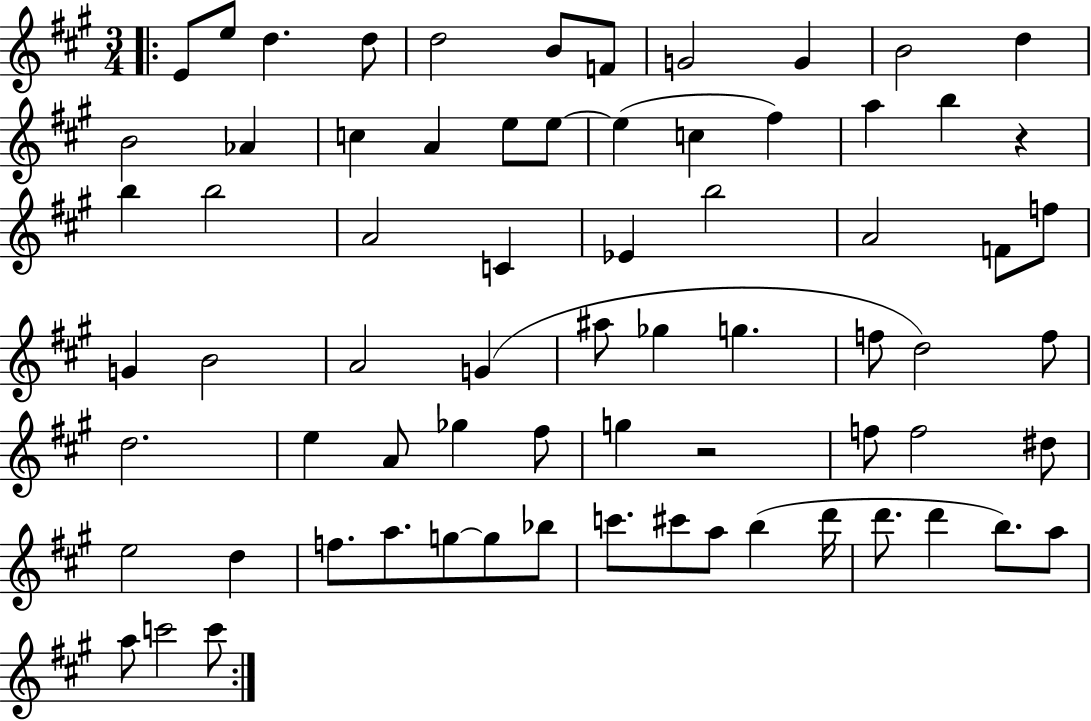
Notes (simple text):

E4/e E5/e D5/q. D5/e D5/h B4/e F4/e G4/h G4/q B4/h D5/q B4/h Ab4/q C5/q A4/q E5/e E5/e E5/q C5/q F#5/q A5/q B5/q R/q B5/q B5/h A4/h C4/q Eb4/q B5/h A4/h F4/e F5/e G4/q B4/h A4/h G4/q A#5/e Gb5/q G5/q. F5/e D5/h F5/e D5/h. E5/q A4/e Gb5/q F#5/e G5/q R/h F5/e F5/h D#5/e E5/h D5/q F5/e. A5/e. G5/e G5/e Bb5/e C6/e. C#6/e A5/e B5/q D6/s D6/e. D6/q B5/e. A5/e A5/e C6/h C6/e